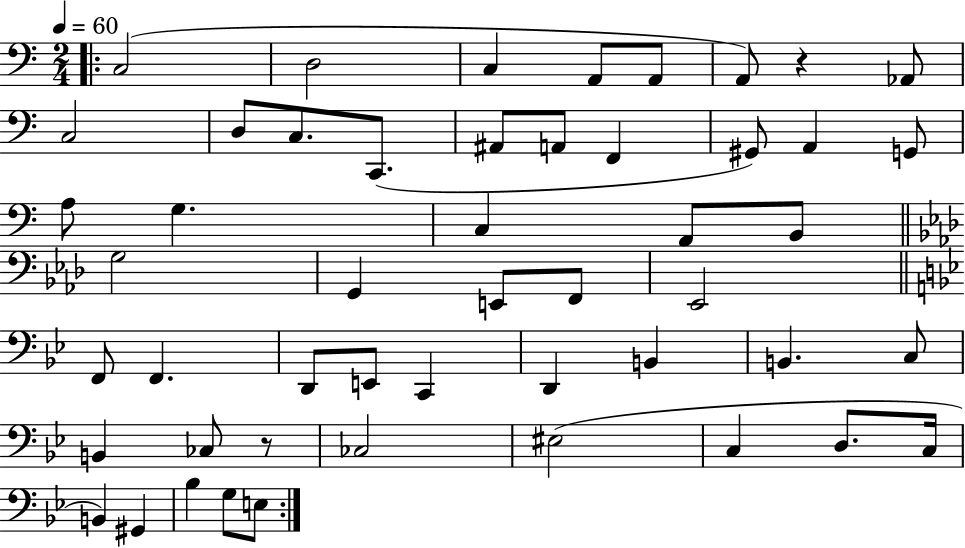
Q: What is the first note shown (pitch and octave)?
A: C3